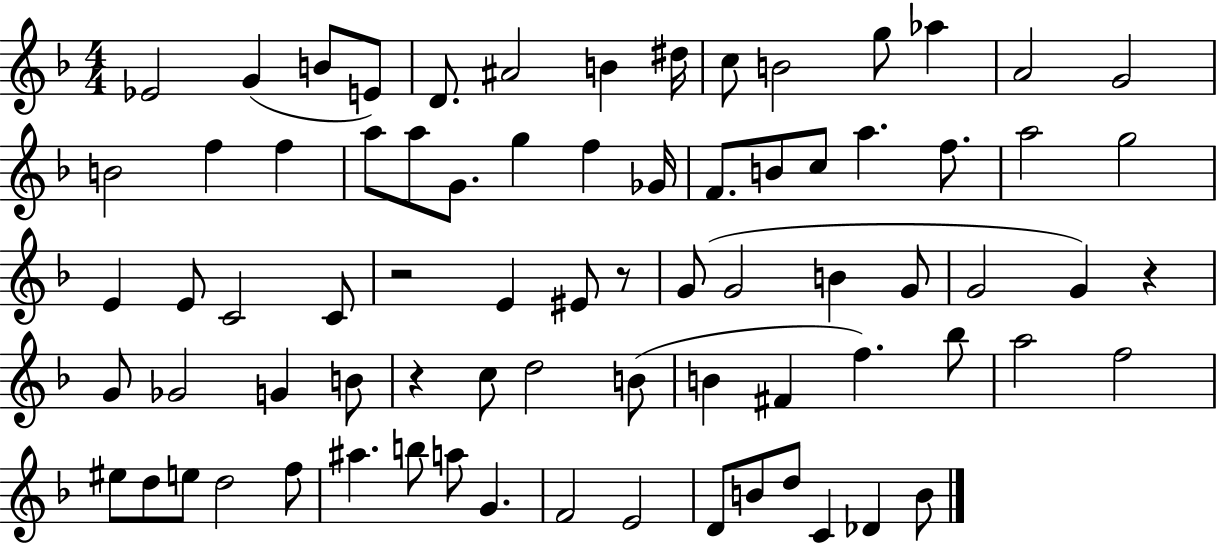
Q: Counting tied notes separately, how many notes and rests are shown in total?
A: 76